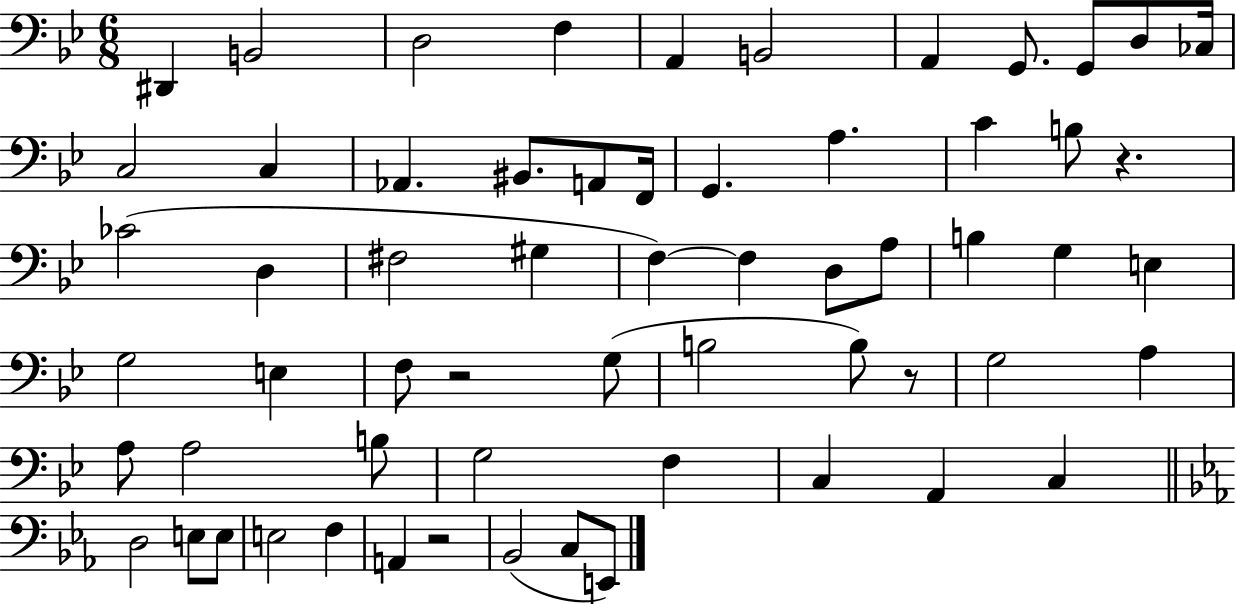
{
  \clef bass
  \numericTimeSignature
  \time 6/8
  \key bes \major
  dis,4 b,2 | d2 f4 | a,4 b,2 | a,4 g,8. g,8 d8 ces16 | \break c2 c4 | aes,4. bis,8. a,8 f,16 | g,4. a4. | c'4 b8 r4. | \break ces'2( d4 | fis2 gis4 | f4~) f4 d8 a8 | b4 g4 e4 | \break g2 e4 | f8 r2 g8( | b2 b8) r8 | g2 a4 | \break a8 a2 b8 | g2 f4 | c4 a,4 c4 | \bar "||" \break \key ees \major d2 e8 e8 | e2 f4 | a,4 r2 | bes,2( c8 e,8) | \break \bar "|."
}